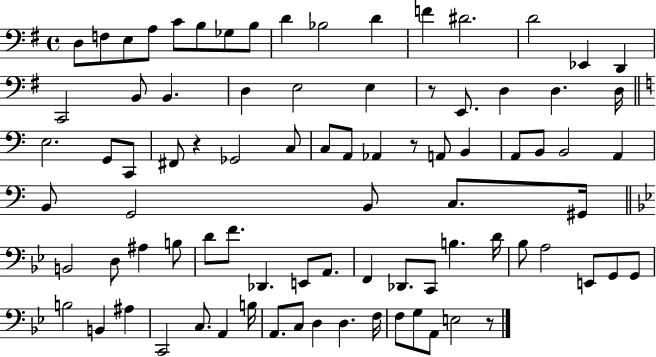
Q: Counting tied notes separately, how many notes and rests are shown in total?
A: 85